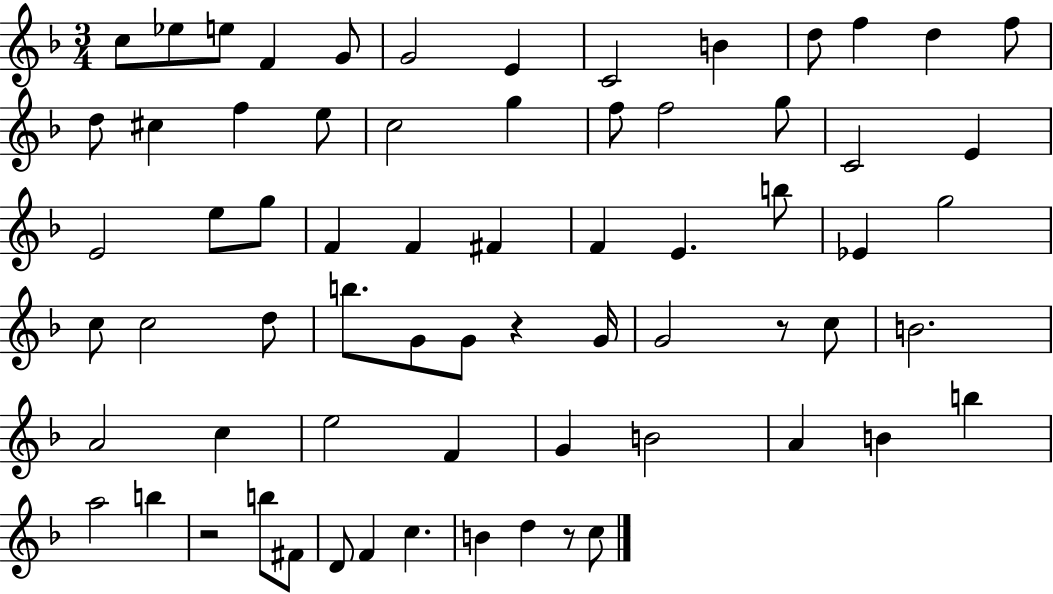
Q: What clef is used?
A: treble